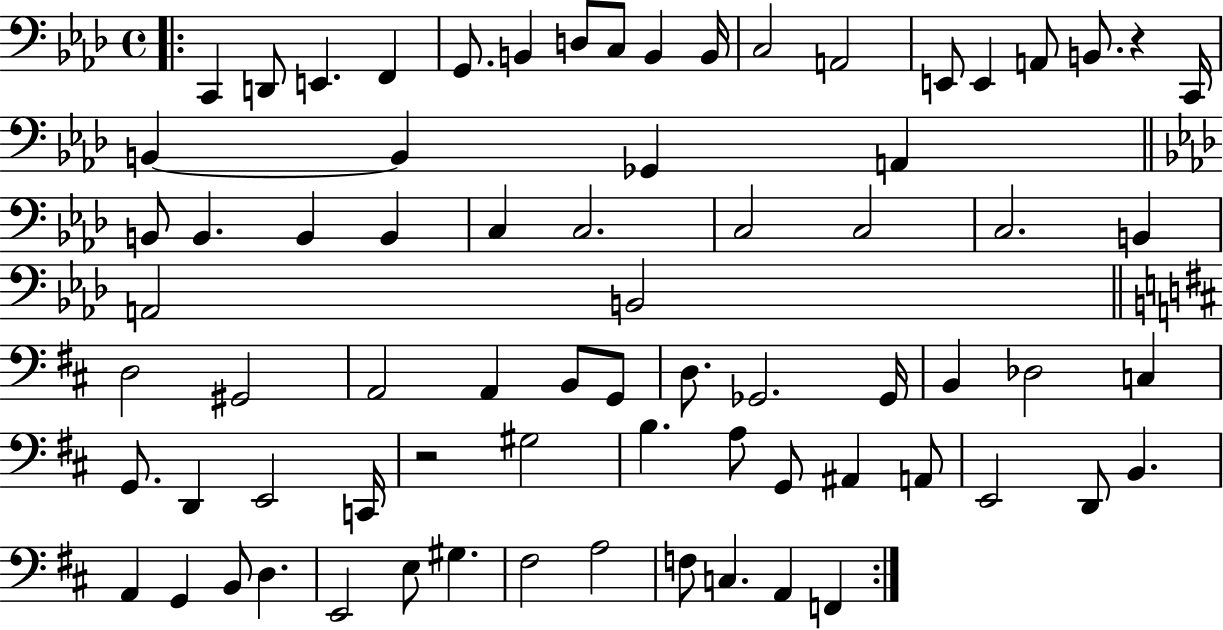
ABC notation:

X:1
T:
M:C
L:1/8
K:Ab clef=bass
|: C,,2 =D,, =E,,3 F,,2 | G,,3/2 =B,,2 =D, C, =B,,2 =B,,/2 | C,4 =A,,4 | =E,, =E,,2 =A,, =B,,3/2 z2 C,,/2 |
=B,,2- =B,,2 _G,,2 =A,,2 ||
K:Ab clef=bass
=B,, =B,,3 =B,,2 =B,,2 | C,2 C,6 | C,4 C,4 | C,6 =B,,2 |
=A,,4 =B,,4 ||
K:D clef=bass
D,4 ^G,,4 | A,,4 A,,2 B,, G,, | D,3/2 _G,,6 _G,,/2 | B,,2 _D,4 =C,2 |
G,,3/2 D,,2 E,,4 =C,,/2 | z4 ^G,4 | B,3 A, G,, ^A,,2 =A,, | E,,4 D,, B,,3 |
A,,2 G,,2 B,, D,3 | E,,4 E, ^G,3 | F,4 A,4 | =F, =C,3 A,,2 =F,,2 :|